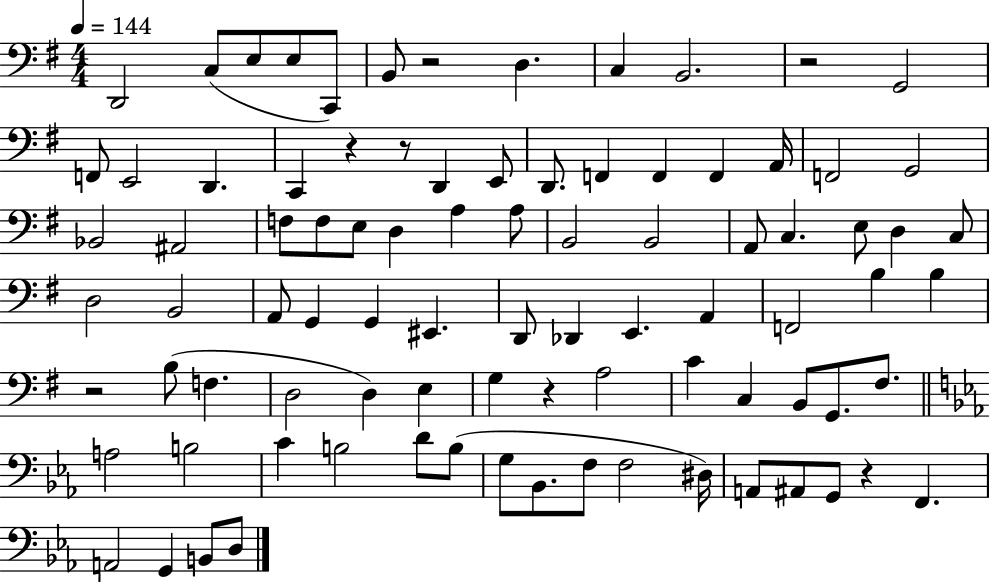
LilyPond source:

{
  \clef bass
  \numericTimeSignature
  \time 4/4
  \key g \major
  \tempo 4 = 144
  d,2 c8( e8 e8 c,8) | b,8 r2 d4. | c4 b,2. | r2 g,2 | \break f,8 e,2 d,4. | c,4 r4 r8 d,4 e,8 | d,8. f,4 f,4 f,4 a,16 | f,2 g,2 | \break bes,2 ais,2 | f8 f8 e8 d4 a4 a8 | b,2 b,2 | a,8 c4. e8 d4 c8 | \break d2 b,2 | a,8 g,4 g,4 eis,4. | d,8 des,4 e,4. a,4 | f,2 b4 b4 | \break r2 b8( f4. | d2 d4) e4 | g4 r4 a2 | c'4 c4 b,8 g,8. fis8. | \break \bar "||" \break \key c \minor a2 b2 | c'4 b2 d'8 b8( | g8 bes,8. f8 f2 dis16) | a,8 ais,8 g,8 r4 f,4. | \break a,2 g,4 b,8 d8 | \bar "|."
}